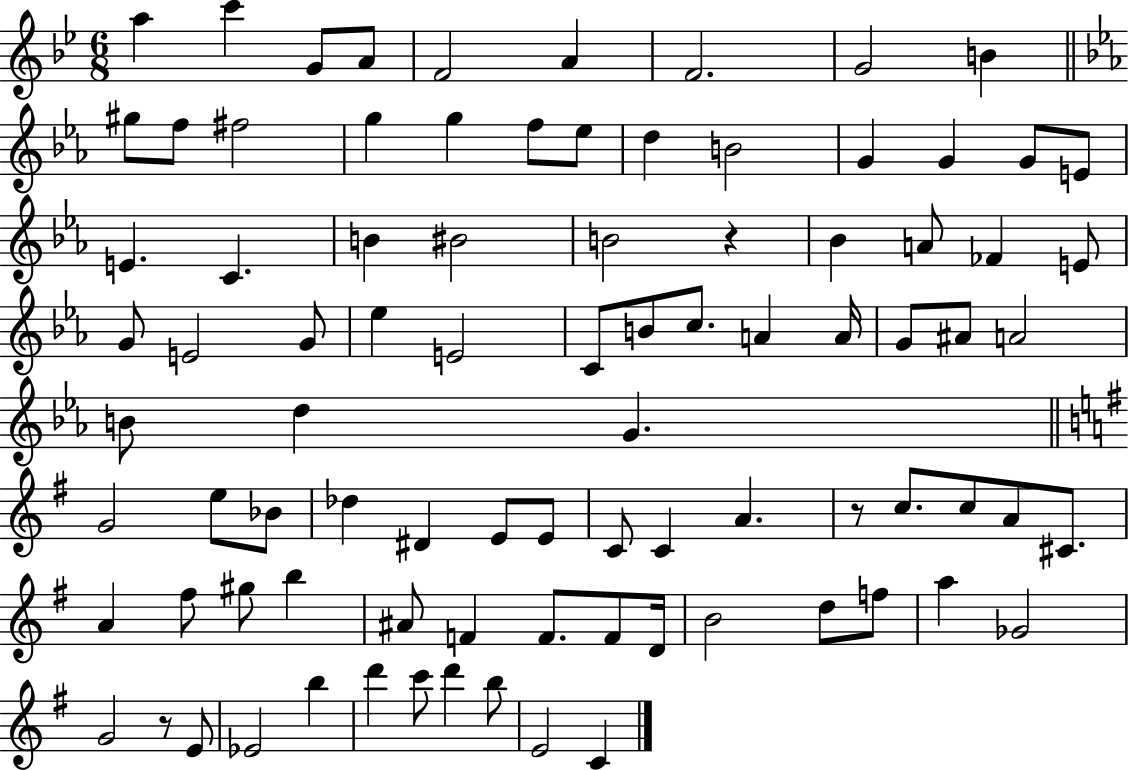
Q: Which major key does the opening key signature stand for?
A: Bb major